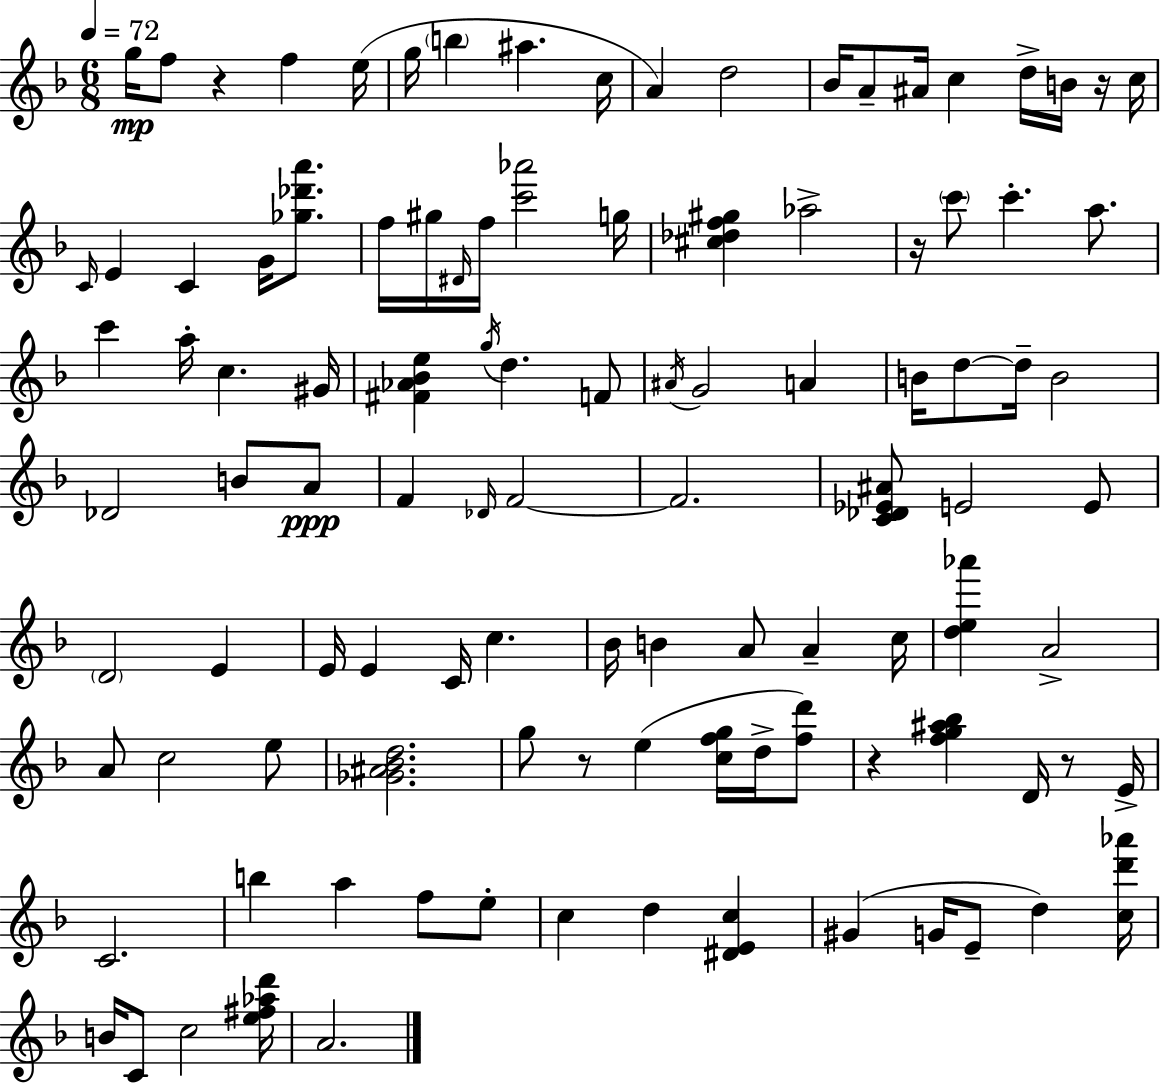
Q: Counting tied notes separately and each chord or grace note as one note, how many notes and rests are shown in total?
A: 107